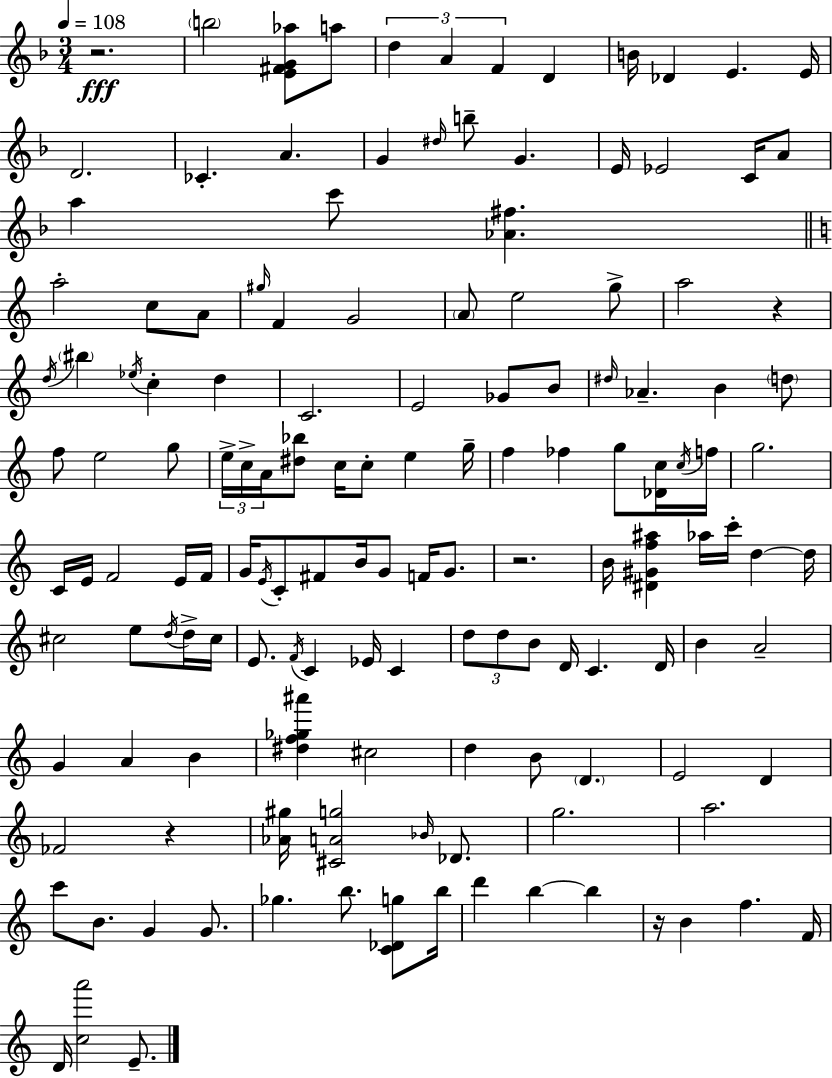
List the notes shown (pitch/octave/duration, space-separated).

R/h. B5/h [E4,F#4,G4,Ab5]/e A5/e 3(D5/q A4/q F4/q) D4/q B4/s Db4/q E4/q. E4/s D4/h. Cb4/q. A4/q. G4/q {D#5/s} B5/e G4/q. E4/s Eb4/h C4/s A4/e A5/q C6/e [Ab4,F#5]/q. A5/h C5/e A4/e {G#5/s} F4/q G4/h A4/e E5/h G5/e A5/h R/q {D5/s} B#5/q {Eb5/s} C5/q D5/q C4/h. E4/h Gb4/e B4/e {D#5/s} Ab4/q. B4/q D5/e F5/e E5/h G5/e 3(E5/s C5/s A4/s) [D#5,Bb5]/e C5/s C5/e E5/q G5/s F5/q Fb5/q G5/e [Db4,C5]/s {C5/s} F5/s G5/h. C4/s E4/s F4/h E4/s F4/s G4/s {E4/s} C4/e F#4/e B4/s G4/e F4/s G4/e. R/h. B4/s [D#4,G#4,F5,A#5]/q Ab5/s C6/s D5/q D5/s C#5/h E5/e {D5/s} D5/s C#5/s E4/e. {F4/s} C4/q Eb4/s C4/q 3(D5/e D5/e B4/e) D4/s C4/q. D4/s B4/q A4/h G4/q A4/q B4/q [D#5,F5,Gb5,A#6]/q C#5/h D5/q B4/e D4/q. E4/h D4/q Fb4/h R/q [Ab4,G#5]/s [C#4,A4,G5]/h {Bb4/s} Db4/e. G5/h. A5/h. C6/e B4/e. G4/q G4/e. Gb5/q. B5/e. [C4,Db4,G5]/e B5/s D6/q B5/q B5/q R/s B4/q F5/q. F4/s D4/s [C5,A6]/h E4/e.